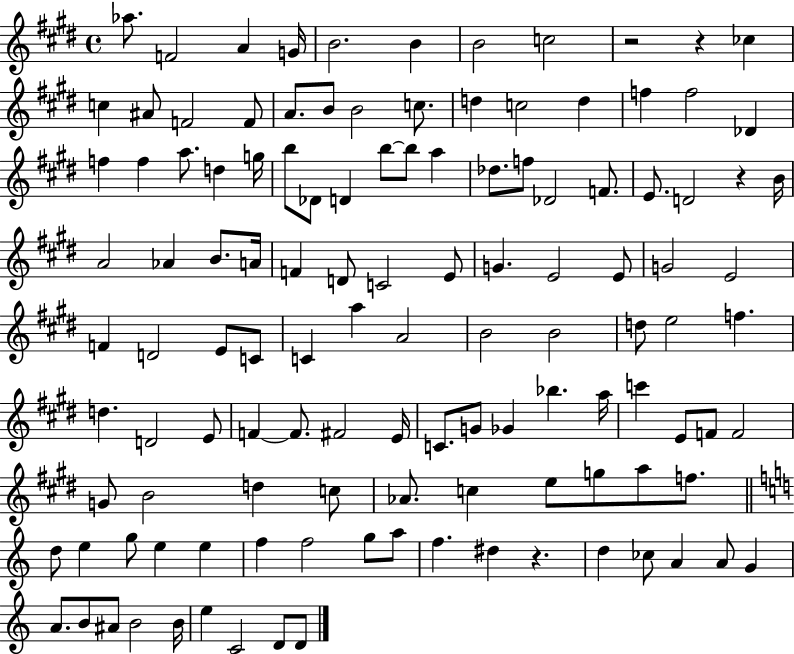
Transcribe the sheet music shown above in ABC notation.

X:1
T:
M:C
L:1/8
K:E
_a3/2 =F4 =A2 =G/2 | B6 B2 | B4 =c4 | z4 z2 _c2 |
=c2 ^A =F4 =F | A3/2 B B4 =c3/2 | =d2 =c4 =d2 | =f2 =f4 _D2 |
=f2 =f2 a3/2 =d2 =g/2 | b _D =D2 b- b a2 | _d3/2 =f _D4 =F3/2 | E3/2 =D4 z2 B/2 |
A4 _A2 B3/2 =A/2 | =F2 =D =C4 E | =G3 E4 E | =G4 E4 |
=F2 =D4 E =C | =C2 a2 A4 | B4 B4 | =d e4 =f3 |
=d3 =D4 E | =F2- =F3/2 ^F4 E/2 | =C3/2 =G _G2 _b3 a/2 | =c'2 E =F =F4 |
=G B4 =d2 =c | _A3/2 =c2 e =g =a =f3/2 ||
K:C
d e2 g e2 e2 | f2 f4 g a | f3 ^d2 z3 | d2 _c A2 A G2 |
A3/2 B ^A B4 B/2 | e2 C4 D D |]